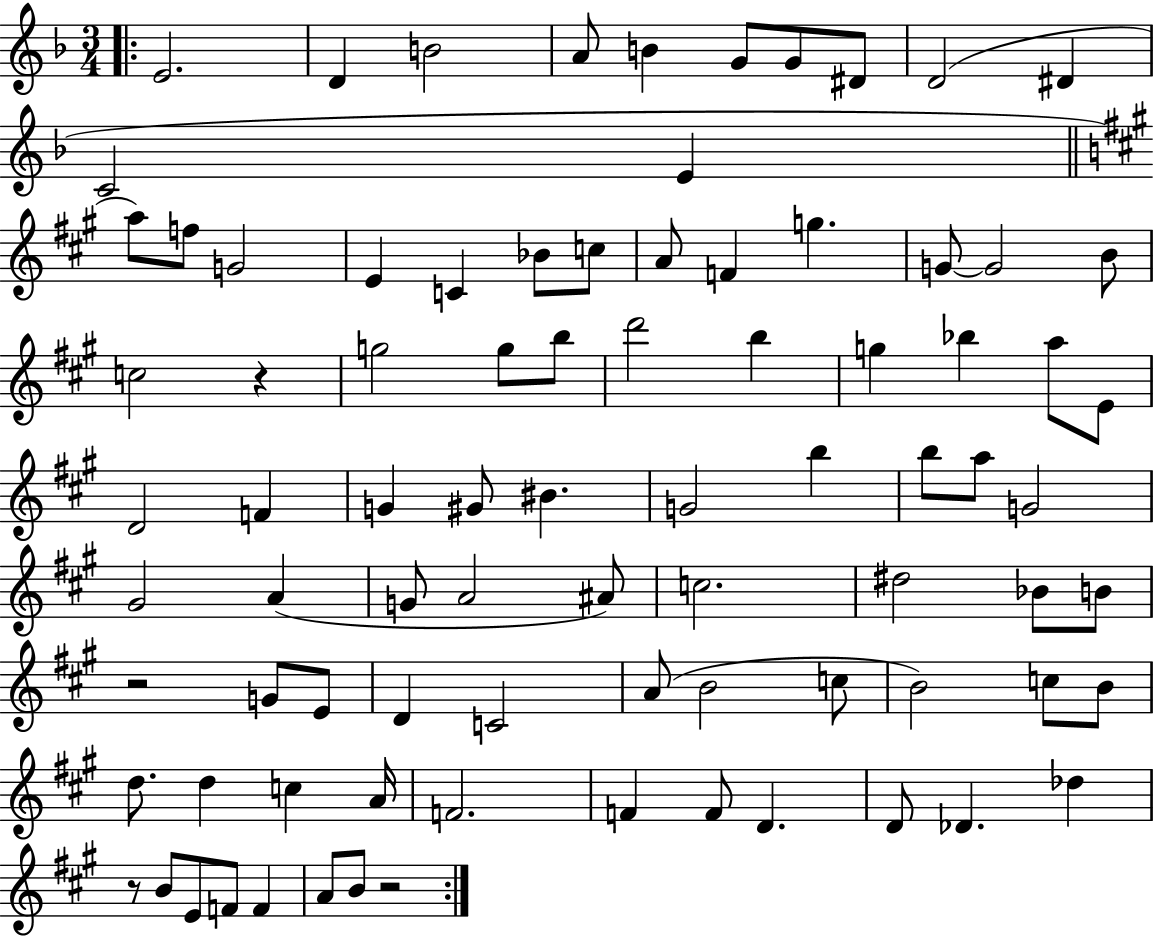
X:1
T:
M:3/4
L:1/8
K:F
|: E6 | D2 =B4 | A =B2 G G ^D | (D4 ^D2 |
C4 E2 ||
K:A
a) =f =G4 | E2 =C2 _B =c | A =F2 =g3 | =G- =G4 B |
=c4 z2 | =g4 =g b | d'4 b2 | =g2 _b2 a E |
D4 =F2 | =G2 ^G ^B3 | =G4 b2 | b a =G4 |
G4 (A2 | =G A4 ^A) | =c6 | ^d4 _B =B |
z4 =G E | D2 =C4 | (A B4 =c | B4) =c B |
d3/2 d2 =c2 A/2 | =F6 | =F2 =F D3 | D _D3 _d2 |
z B E =F =F2 | A B z4 :|